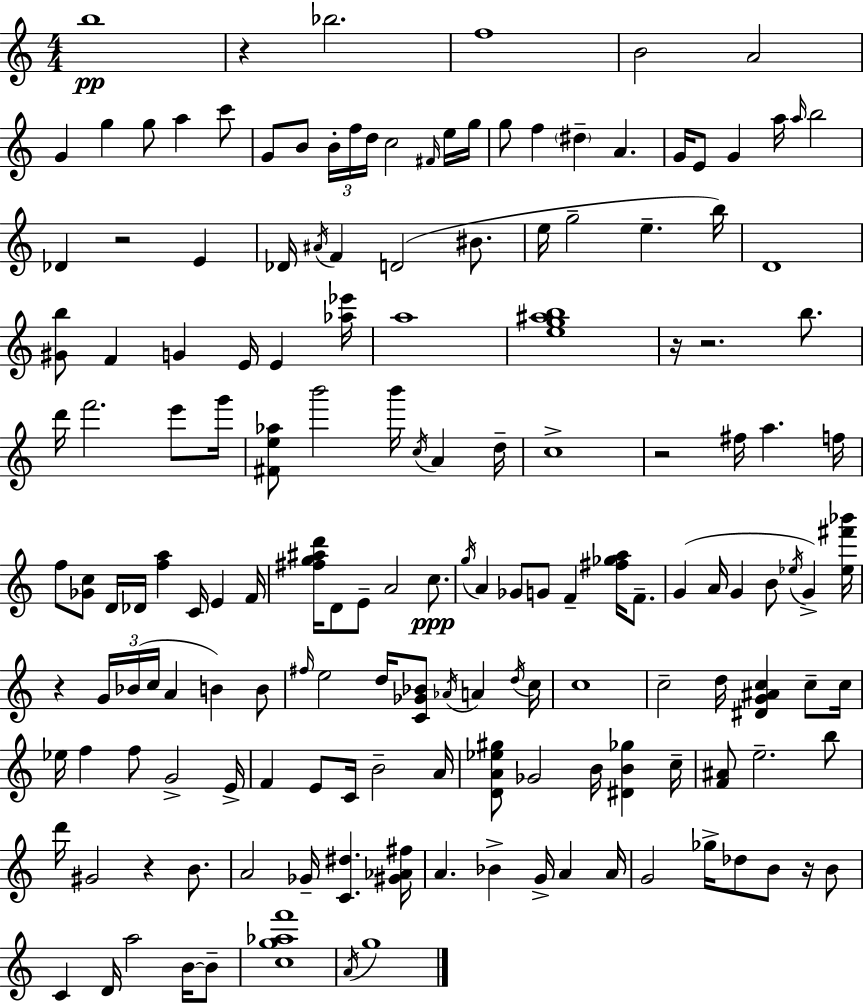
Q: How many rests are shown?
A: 8